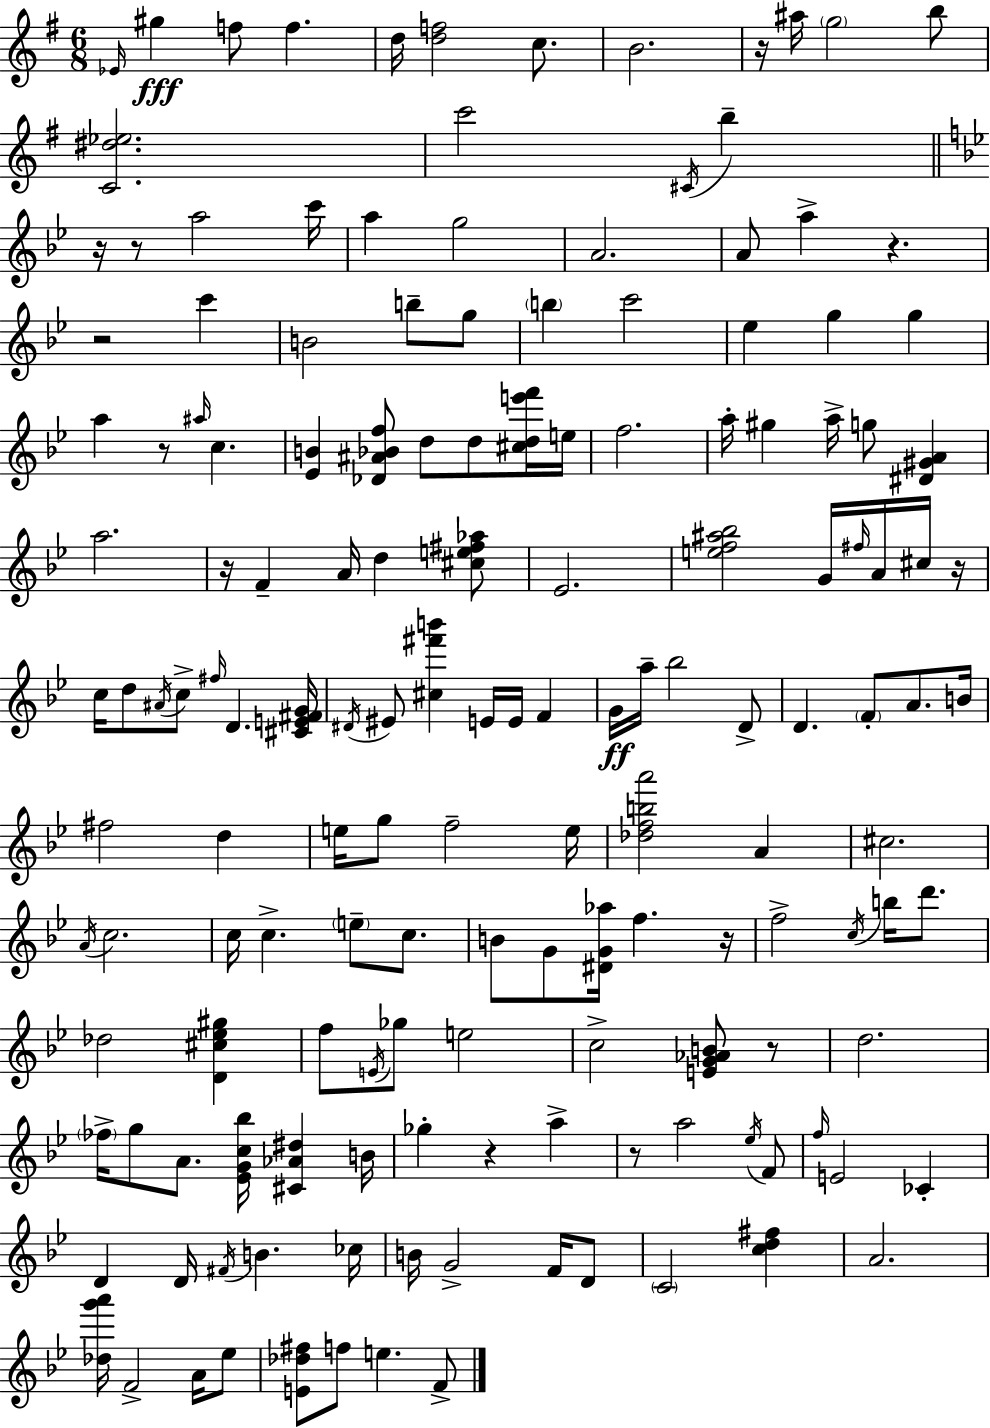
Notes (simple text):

{Eb4/s} G#5/q F5/e F5/q. D5/s [D5,F5]/h C5/e. B4/h. R/s A#5/s G5/h B5/e [C4,D#5,Eb5]/h. C6/h {C#4/s} B5/q R/s R/e A5/h C6/s A5/q G5/h A4/h. A4/e A5/q R/q. R/h C6/q B4/h B5/e G5/e B5/q C6/h Eb5/q G5/q G5/q A5/q R/e {A#5/s} C5/q. [Eb4,B4]/q [Db4,A#4,Bb4,F5]/e D5/e D5/e [C#5,D5,E6,F6]/s E5/s F5/h. A5/s G#5/q A5/s G5/e [D#4,G#4,A4]/q A5/h. R/s F4/q A4/s D5/q [C#5,E5,F#5,Ab5]/e Eb4/h. [E5,F5,A#5,Bb5]/h G4/s {F#5/s} A4/s C#5/s R/s C5/s D5/e {A#4/s} C5/e {F#5/s} D4/q. [C#4,E4,F#4,G4]/s {D#4/s} E#4/e [C#5,F#6,B6]/q E4/s E4/s F4/q G4/s A5/s Bb5/h D4/e D4/q. F4/e A4/e. B4/s F#5/h D5/q E5/s G5/e F5/h E5/s [Db5,F5,B5,A6]/h A4/q C#5/h. {A4/s} C5/h. C5/s C5/q. E5/e C5/e. B4/e G4/e [D#4,G4,Ab5]/s F5/q. R/s F5/h {C5/s} B5/s D6/e. Db5/h [D4,C#5,Eb5,G#5]/q F5/e {E4/s} Gb5/e E5/h C5/h [E4,G4,Ab4,B4]/e R/e D5/h. Fb5/s G5/e A4/e. [Eb4,G4,C5,Bb5]/s [C#4,Ab4,D#5]/q B4/s Gb5/q R/q A5/q R/e A5/h {Eb5/s} F4/e {F5/s} E4/h Cb4/q D4/q D4/s {F#4/s} B4/q. Cb5/s B4/s G4/h F4/s D4/e C4/h [C5,D5,F#5]/q A4/h. [Db5,G6,A6]/s F4/h A4/s Eb5/e [E4,Db5,F#5]/e F5/e E5/q. F4/e